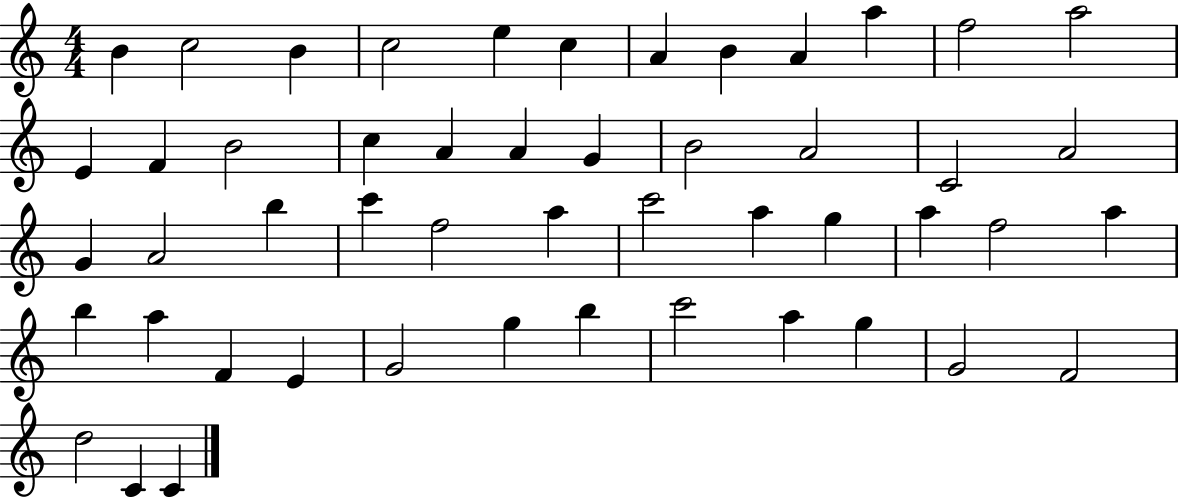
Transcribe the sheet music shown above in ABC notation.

X:1
T:
M:4/4
L:1/8
K:C
B2 c4 B2 | c4 e2 c2 | A2 B2 A2 a2 | f4 a4 |
E2 F2 B4 | c2 A2 A2 G2 | B4 A4 | C4 A4 |
G2 A4 b2 | c'2 f4 a2 | c'4 a2 g2 | a2 f4 a2 |
b2 a2 F2 E2 | G4 g2 b2 | c'4 a2 g2 | G4 F4 |
d4 C2 C2 |]